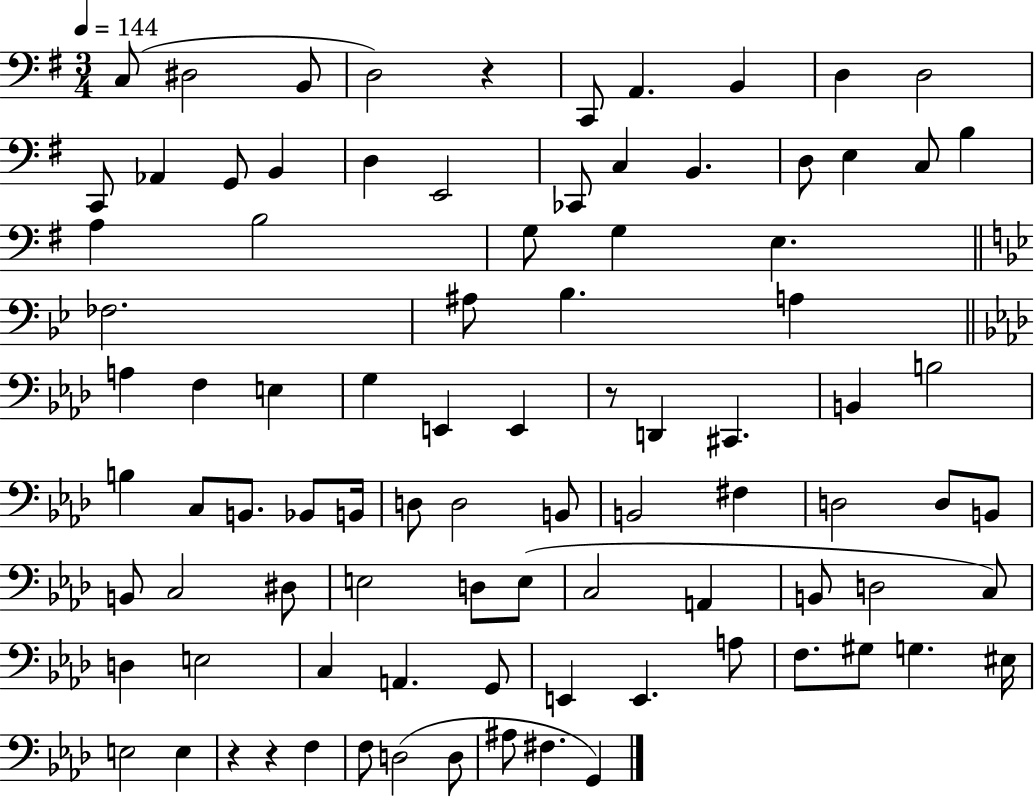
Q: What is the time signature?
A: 3/4